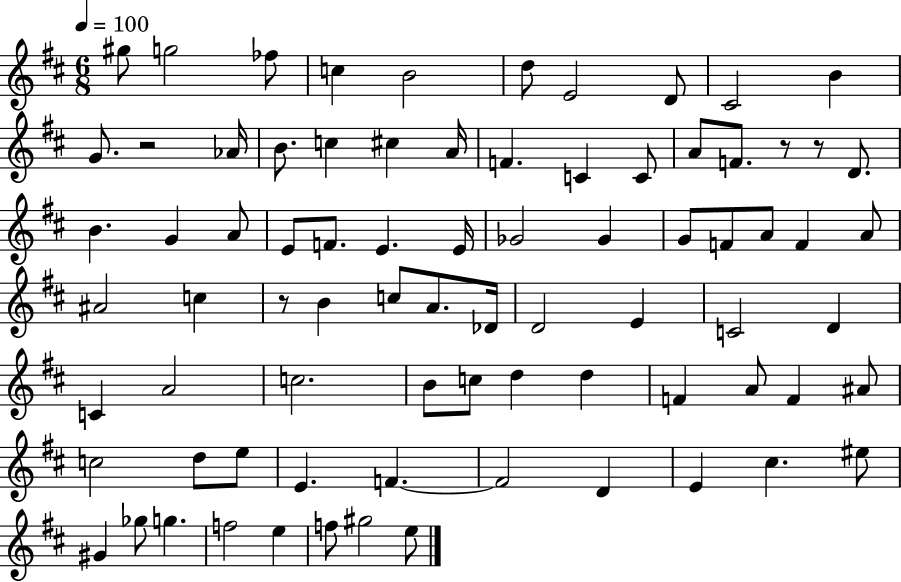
{
  \clef treble
  \numericTimeSignature
  \time 6/8
  \key d \major
  \tempo 4 = 100
  gis''8 g''2 fes''8 | c''4 b'2 | d''8 e'2 d'8 | cis'2 b'4 | \break g'8. r2 aes'16 | b'8. c''4 cis''4 a'16 | f'4. c'4 c'8 | a'8 f'8. r8 r8 d'8. | \break b'4. g'4 a'8 | e'8 f'8. e'4. e'16 | ges'2 ges'4 | g'8 f'8 a'8 f'4 a'8 | \break ais'2 c''4 | r8 b'4 c''8 a'8. des'16 | d'2 e'4 | c'2 d'4 | \break c'4 a'2 | c''2. | b'8 c''8 d''4 d''4 | f'4 a'8 f'4 ais'8 | \break c''2 d''8 e''8 | e'4. f'4.~ | f'2 d'4 | e'4 cis''4. eis''8 | \break gis'4 ges''8 g''4. | f''2 e''4 | f''8 gis''2 e''8 | \bar "|."
}